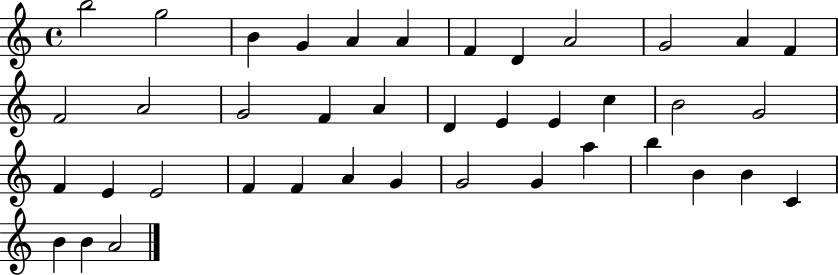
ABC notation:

X:1
T:
M:C
L:1/8
K:C
b4 g4 | B2 G2 A2 A2 | F2 D2 A4 | G4 A2 F2 |
F4 A4 | G4 F2 A2 | D2 E2 E2 c2 | B4 G4 |
F2 E2 E4 | F2 F2 A2 G2 | G4 G2 a2 | b2 B2 B2 C2 |
B2 B2 A4 |]